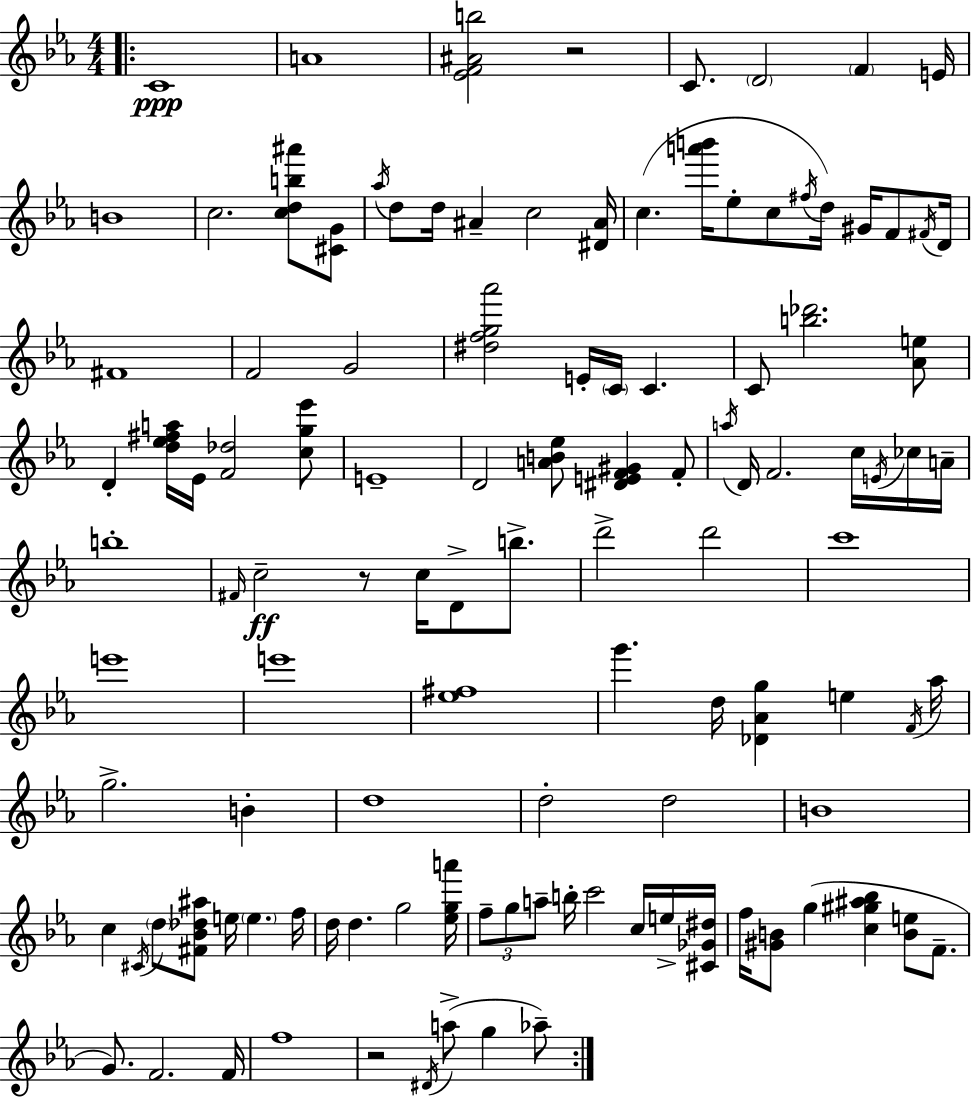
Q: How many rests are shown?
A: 3